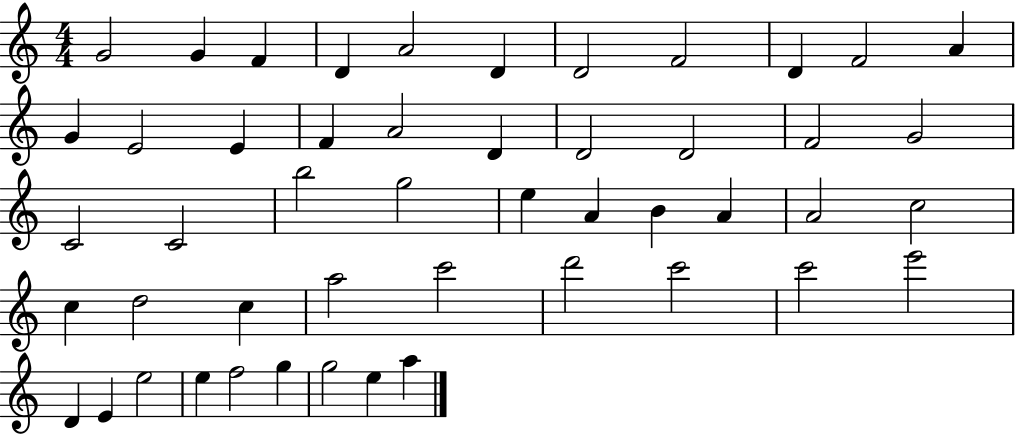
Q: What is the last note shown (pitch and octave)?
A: A5